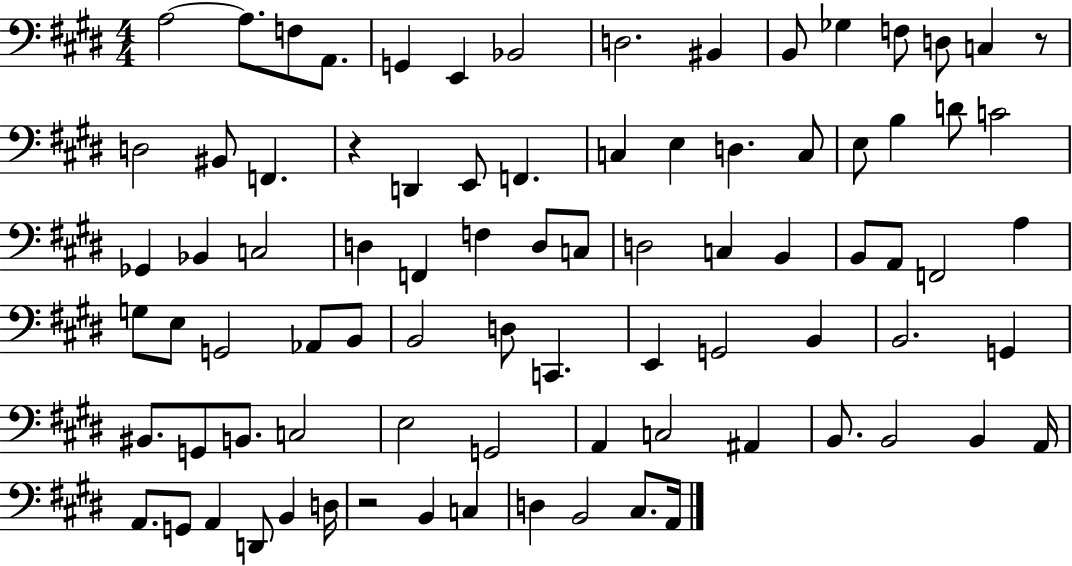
{
  \clef bass
  \numericTimeSignature
  \time 4/4
  \key e \major
  a2~ a8. f8 a,8. | g,4 e,4 bes,2 | d2. bis,4 | b,8 ges4 f8 d8 c4 r8 | \break d2 bis,8 f,4. | r4 d,4 e,8 f,4. | c4 e4 d4. c8 | e8 b4 d'8 c'2 | \break ges,4 bes,4 c2 | d4 f,4 f4 d8 c8 | d2 c4 b,4 | b,8 a,8 f,2 a4 | \break g8 e8 g,2 aes,8 b,8 | b,2 d8 c,4. | e,4 g,2 b,4 | b,2. g,4 | \break bis,8. g,8 b,8. c2 | e2 g,2 | a,4 c2 ais,4 | b,8. b,2 b,4 a,16 | \break a,8. g,8 a,4 d,8 b,4 d16 | r2 b,4 c4 | d4 b,2 cis8. a,16 | \bar "|."
}